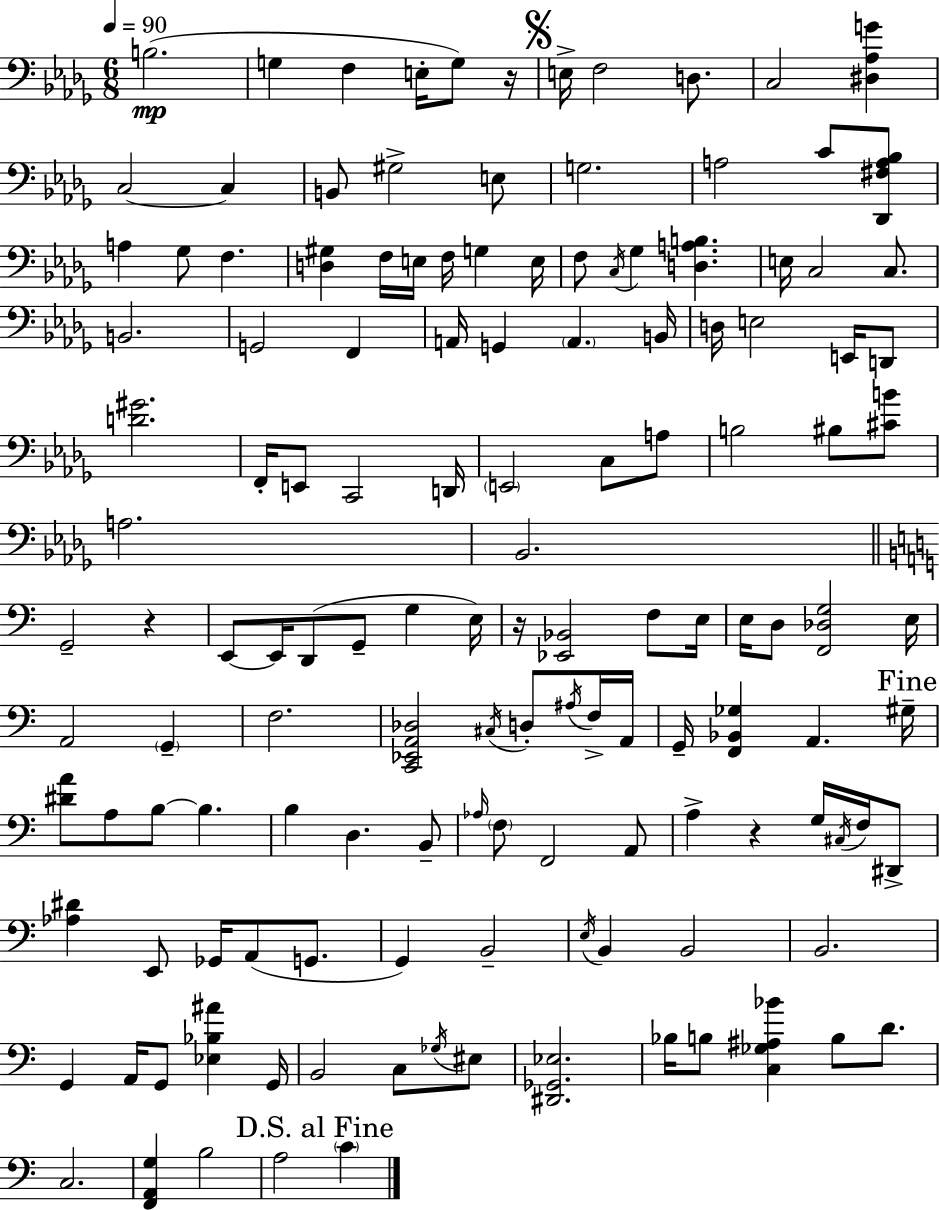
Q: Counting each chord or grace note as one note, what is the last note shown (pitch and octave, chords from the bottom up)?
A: C4